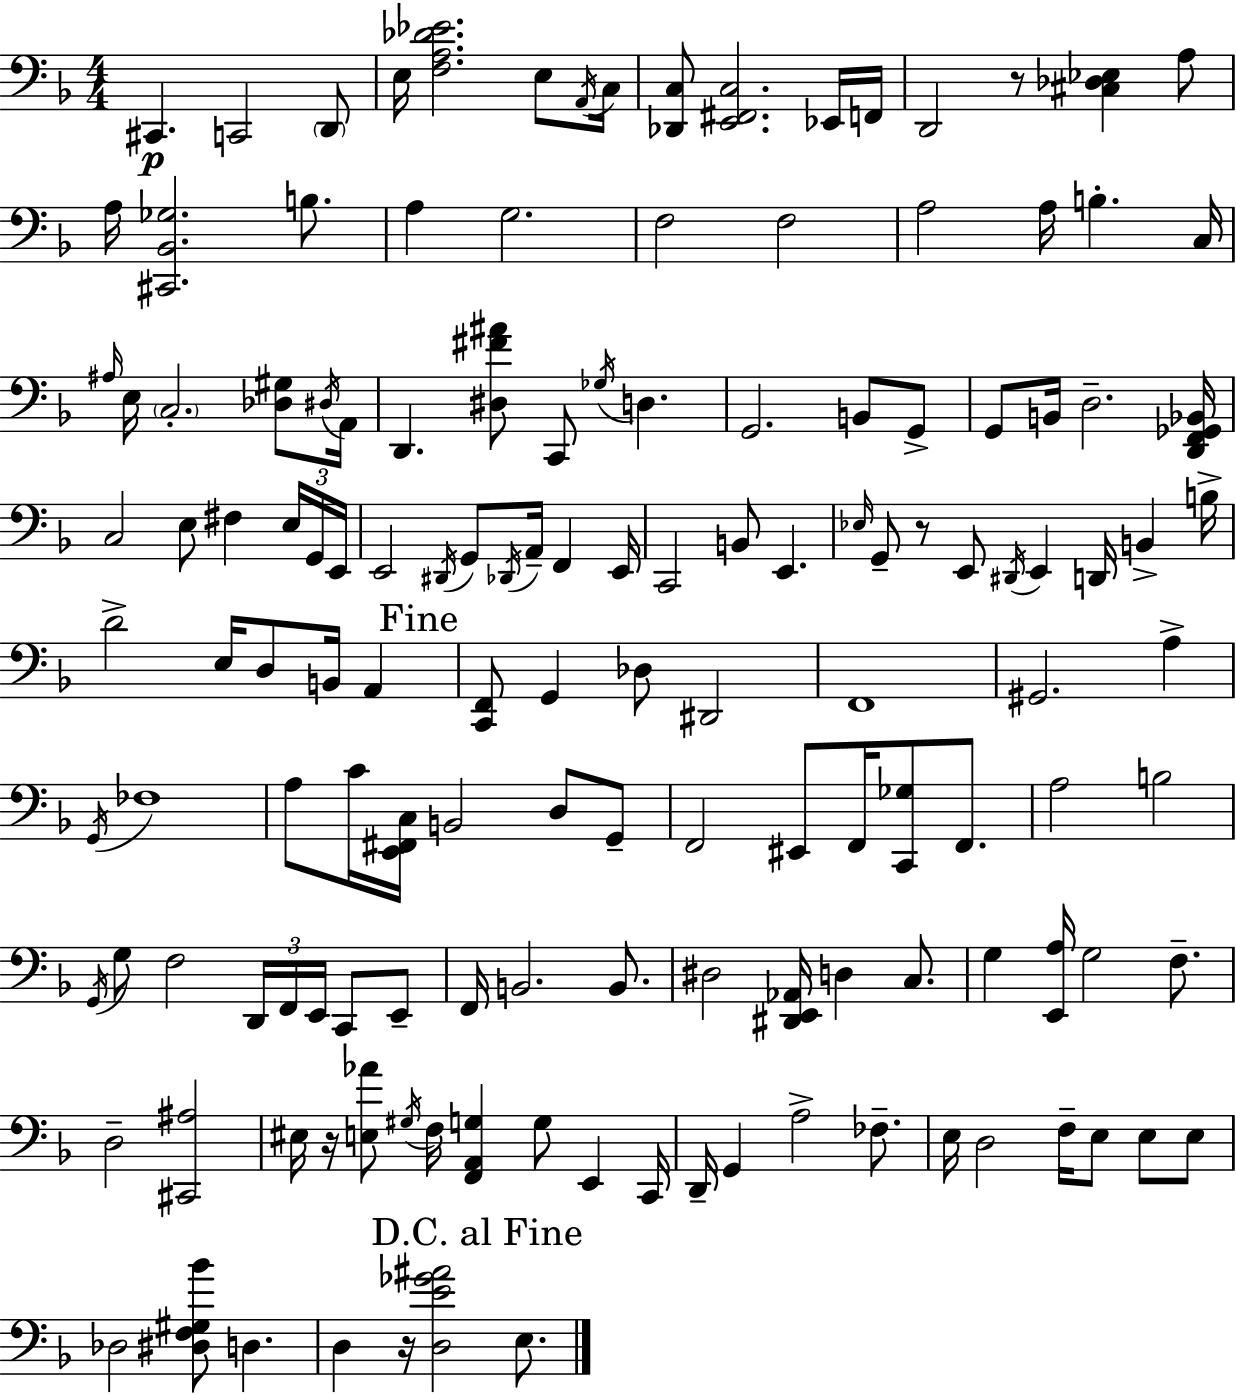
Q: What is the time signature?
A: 4/4